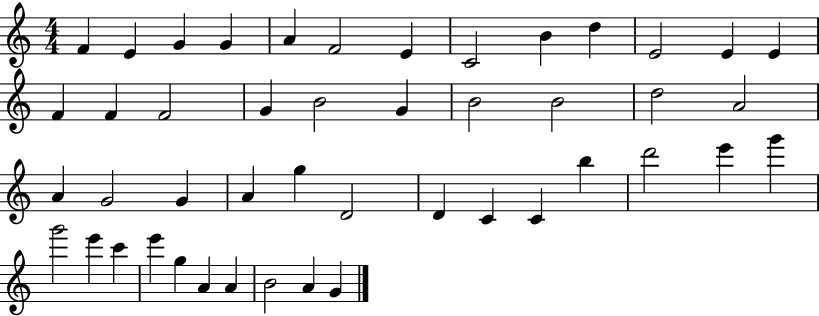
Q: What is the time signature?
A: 4/4